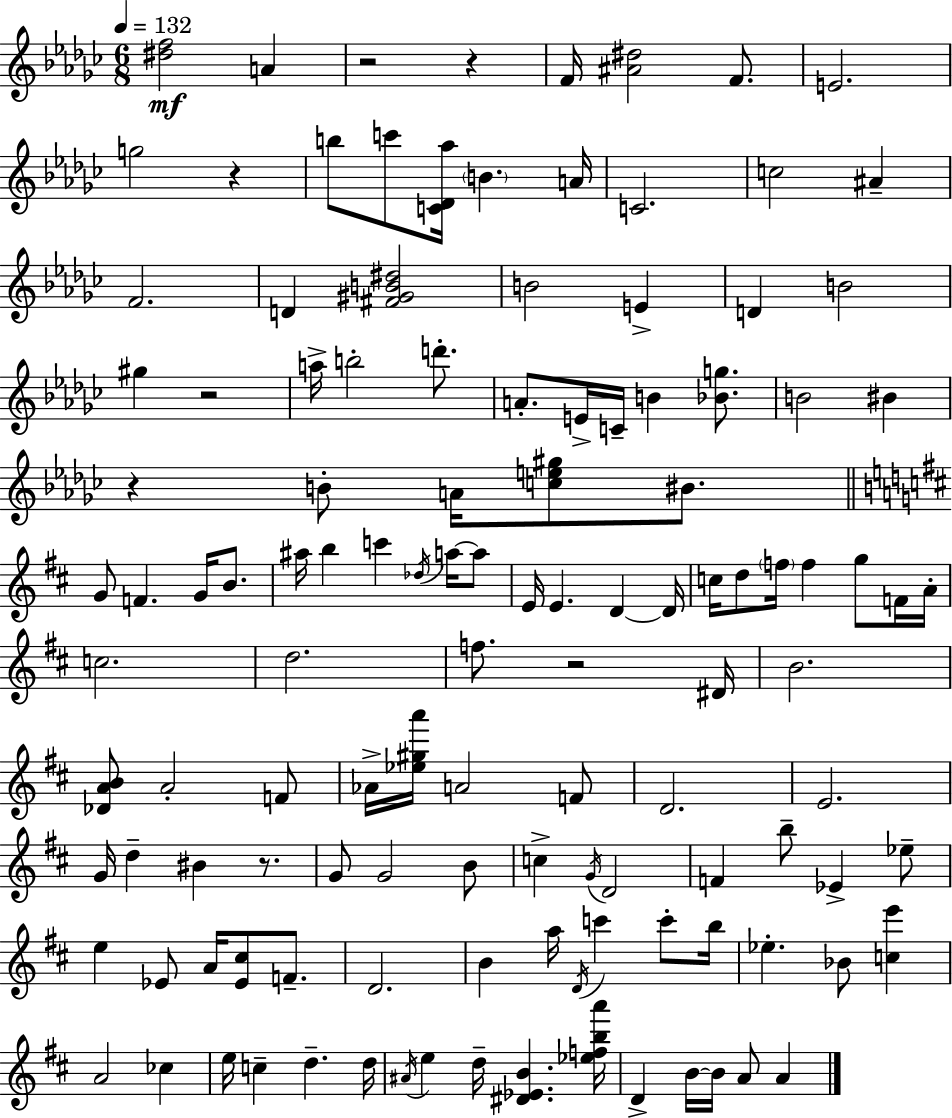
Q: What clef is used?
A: treble